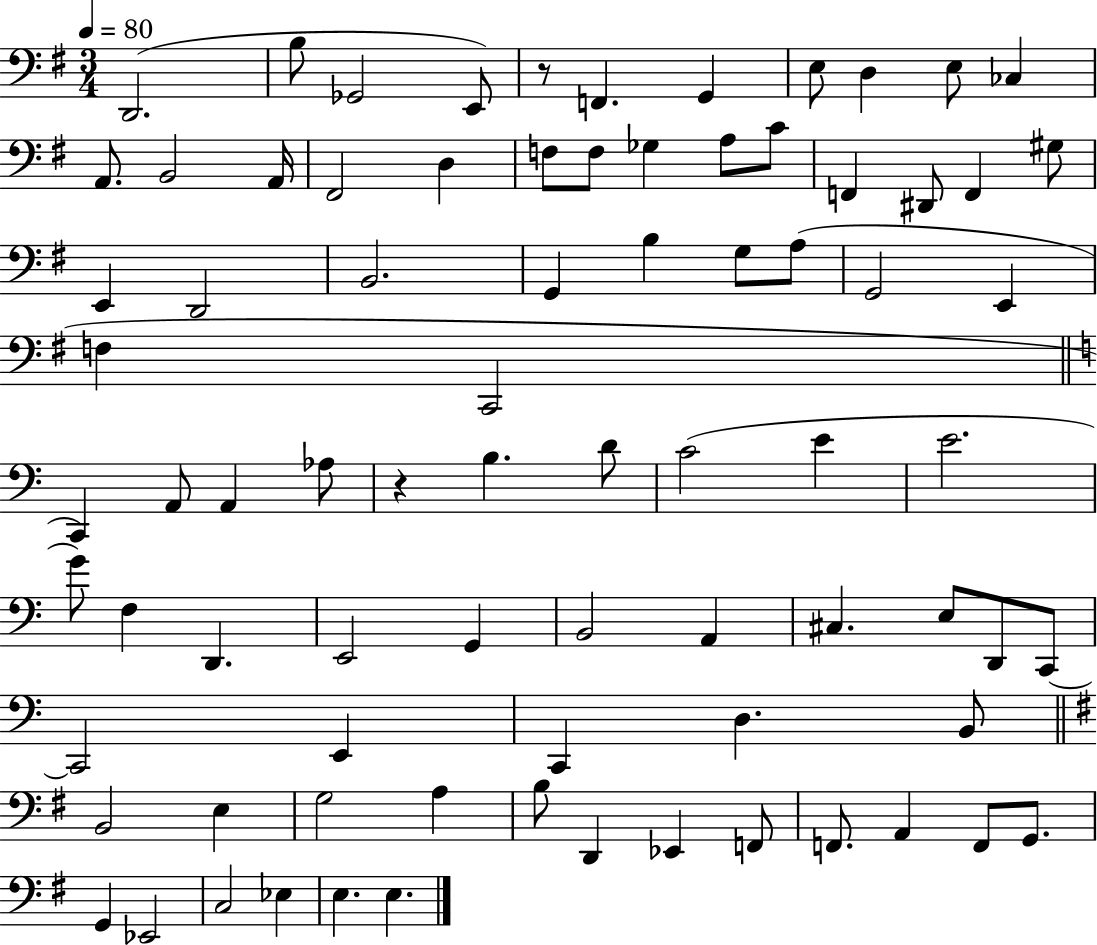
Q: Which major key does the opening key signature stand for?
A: G major